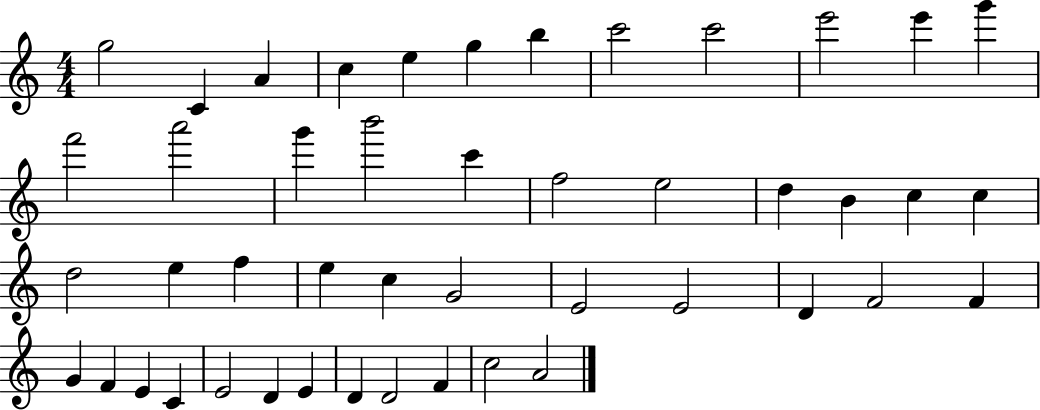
X:1
T:
M:4/4
L:1/8
K:C
g4 C2 A2 | c2 e2 g2 b2 | c'4 c'4 | e'4 e'2 g'2 |
f'4 a'4 | g'2 b'4 c'2 | f4 e4 | d2 B2 c2 c2 |
d4 e2 f2 | e2 c2 G4 | E4 E4 | D2 F4 F2 |
G2 F2 E2 C2 | E4 D2 E2 | D2 D4 F2 | c4 A4 |]